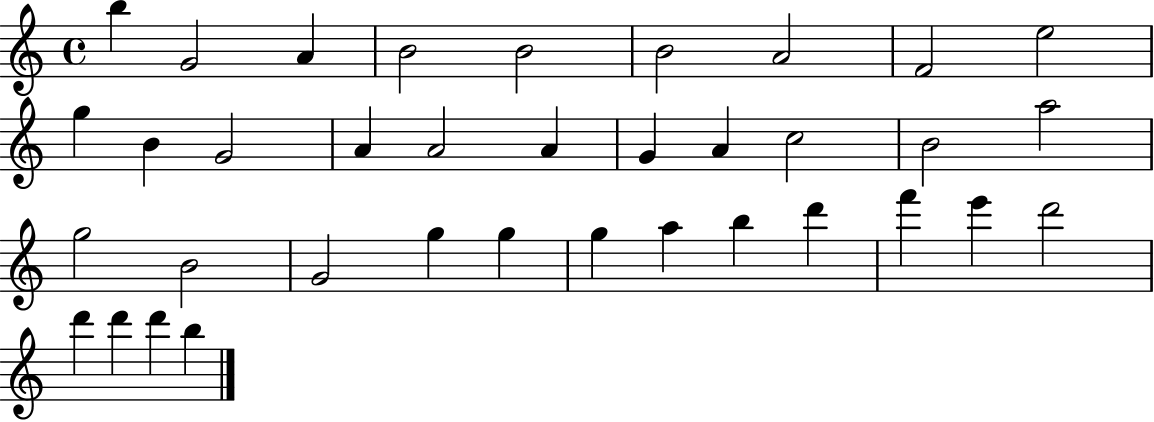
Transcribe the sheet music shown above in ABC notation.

X:1
T:
M:C
L:1/8
K:C
b2 G4 A2 | B4 B4 | B4 A4 | F4 e4 |
g2 B2 G4 | A2 A4 A2 | G2 A2 c4 | B4 a4 |
g4 B4 | G4 g2 g2 | g2 a2 b2 d'2 | f'2 e'2 d'4 |
d'2 d'2 d'2 b2 |]